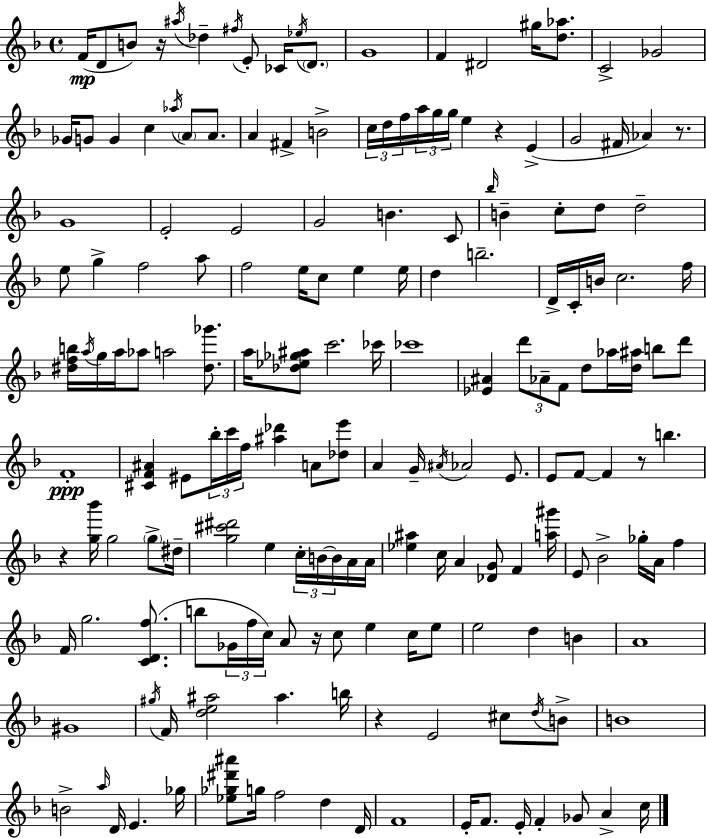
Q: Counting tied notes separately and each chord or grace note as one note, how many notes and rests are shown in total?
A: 178